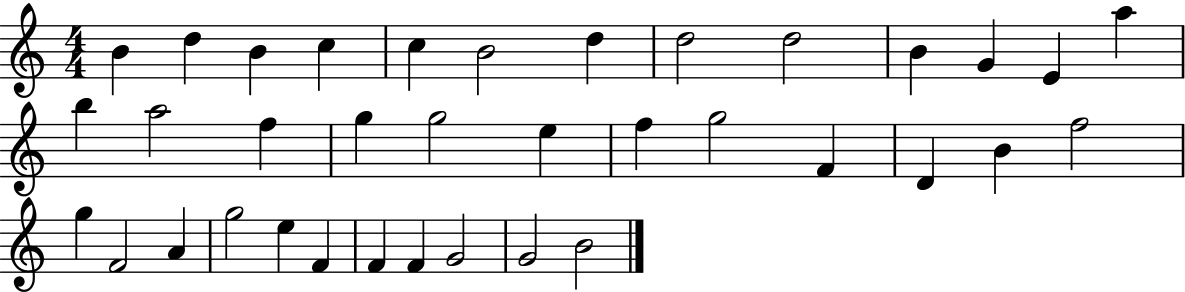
B4/q D5/q B4/q C5/q C5/q B4/h D5/q D5/h D5/h B4/q G4/q E4/q A5/q B5/q A5/h F5/q G5/q G5/h E5/q F5/q G5/h F4/q D4/q B4/q F5/h G5/q F4/h A4/q G5/h E5/q F4/q F4/q F4/q G4/h G4/h B4/h